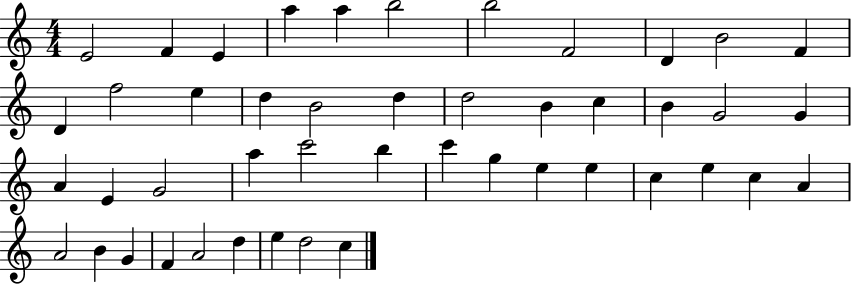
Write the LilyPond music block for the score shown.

{
  \clef treble
  \numericTimeSignature
  \time 4/4
  \key c \major
  e'2 f'4 e'4 | a''4 a''4 b''2 | b''2 f'2 | d'4 b'2 f'4 | \break d'4 f''2 e''4 | d''4 b'2 d''4 | d''2 b'4 c''4 | b'4 g'2 g'4 | \break a'4 e'4 g'2 | a''4 c'''2 b''4 | c'''4 g''4 e''4 e''4 | c''4 e''4 c''4 a'4 | \break a'2 b'4 g'4 | f'4 a'2 d''4 | e''4 d''2 c''4 | \bar "|."
}